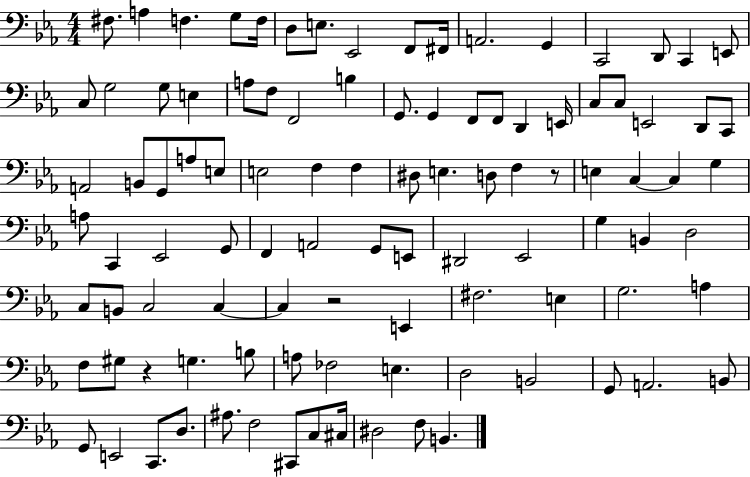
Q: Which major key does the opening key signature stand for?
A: Eb major